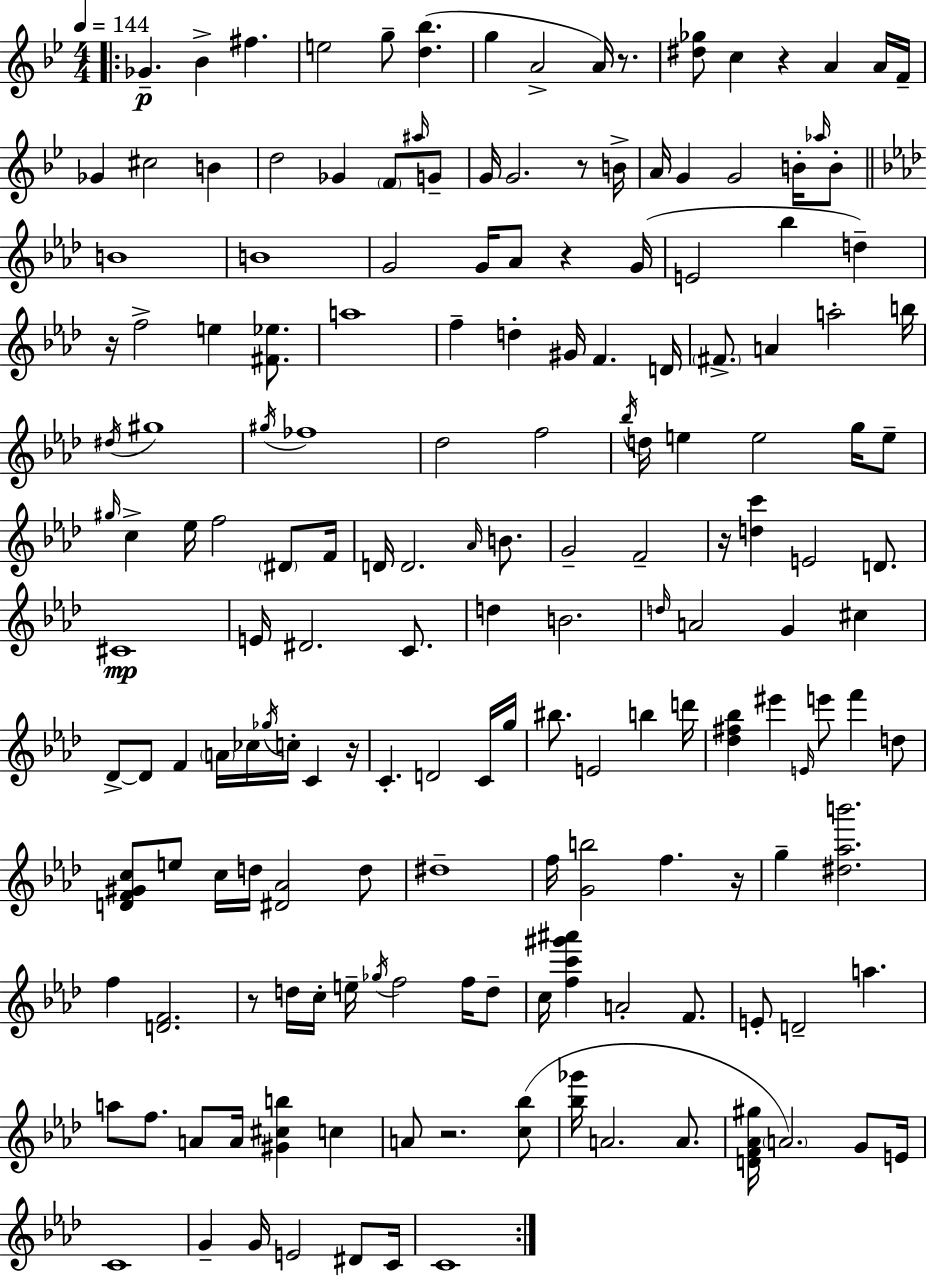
Gb4/q. Bb4/q F#5/q. E5/h G5/e [D5,Bb5]/q. G5/q A4/h A4/s R/e. [D#5,Gb5]/e C5/q R/q A4/q A4/s F4/s Gb4/q C#5/h B4/q D5/h Gb4/q F4/e {A#5/s} G4/e G4/s G4/h. R/e B4/s A4/s G4/q G4/h B4/s {Ab5/s} B4/e B4/w B4/w G4/h G4/s Ab4/e R/q G4/s E4/h Bb5/q D5/q R/s F5/h E5/q [F#4,Eb5]/e. A5/w F5/q D5/q G#4/s F4/q. D4/s F#4/e. A4/q A5/h B5/s {D#5/s} G#5/w {G#5/s} Fb5/w Db5/h F5/h {Bb5/s} D5/s E5/q E5/h G5/s E5/e {G#5/s} C5/q Eb5/s F5/h D#4/e F4/s D4/s D4/h. {Ab4/s} B4/e. G4/h F4/h R/s [D5,C6]/q E4/h D4/e. C#4/w E4/s D#4/h. C4/e. D5/q B4/h. {D5/s} A4/h G4/q C#5/q Db4/e Db4/e F4/q A4/s Cb5/s {Gb5/s} C5/s C4/q R/s C4/q. D4/h C4/s G5/s B#5/e. E4/h B5/q D6/s [Db5,F#5,Bb5]/q E#6/q {E4/s} E6/e F6/q D5/e [D4,F4,G#4,C5]/e E5/e C5/s D5/s [D#4,Ab4]/h D5/e D#5/w F5/s [G4,B5]/h F5/q. R/s G5/q [D#5,Ab5,B6]/h. F5/q [D4,F4]/h. R/e D5/s C5/s E5/s {Gb5/s} F5/h F5/s D5/e C5/s [F5,C6,G#6,A#6]/q A4/h F4/e. E4/e D4/h A5/q. A5/e F5/e. A4/e A4/s [G#4,C#5,B5]/q C5/q A4/e R/h. [C5,Bb5]/e [Bb5,Gb6]/s A4/h. A4/e. [D4,F4,Ab4,G#5]/s A4/h. G4/e E4/s C4/w G4/q G4/s E4/h D#4/e C4/s C4/w